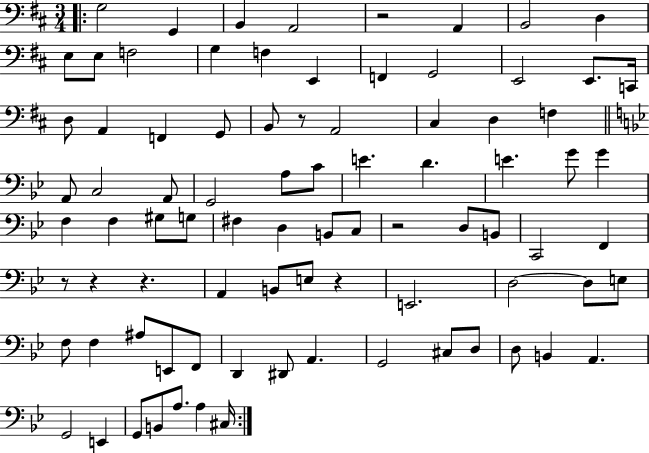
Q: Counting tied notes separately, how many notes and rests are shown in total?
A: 85